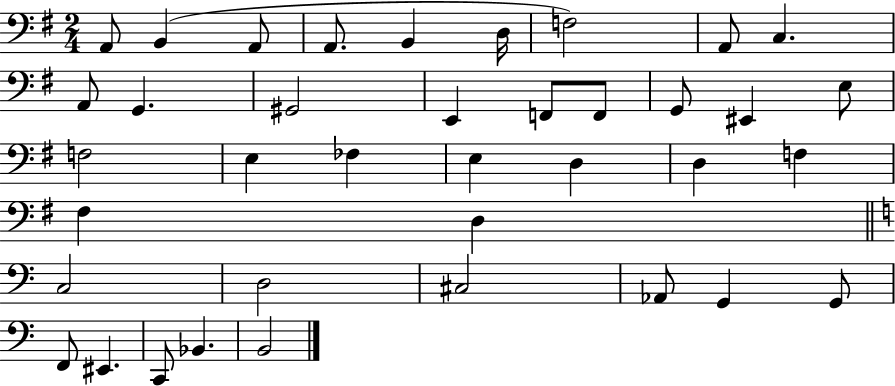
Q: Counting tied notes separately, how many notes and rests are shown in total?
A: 38